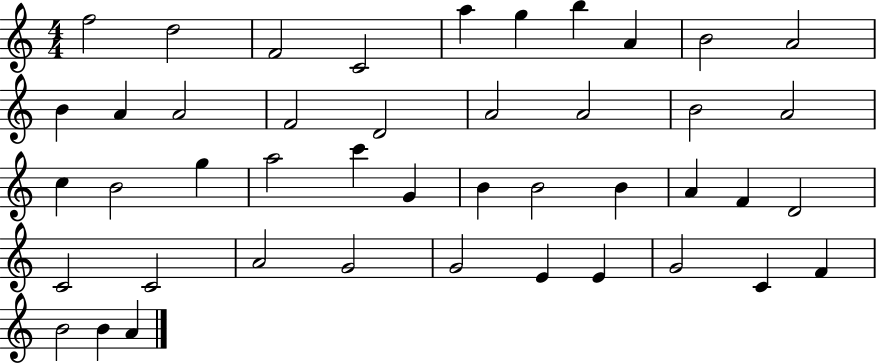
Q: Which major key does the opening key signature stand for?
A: C major